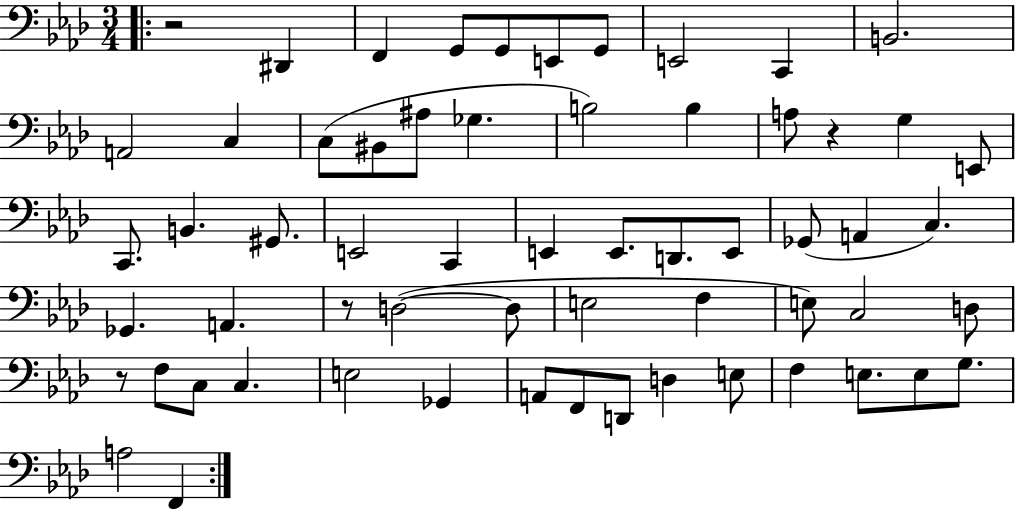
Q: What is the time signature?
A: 3/4